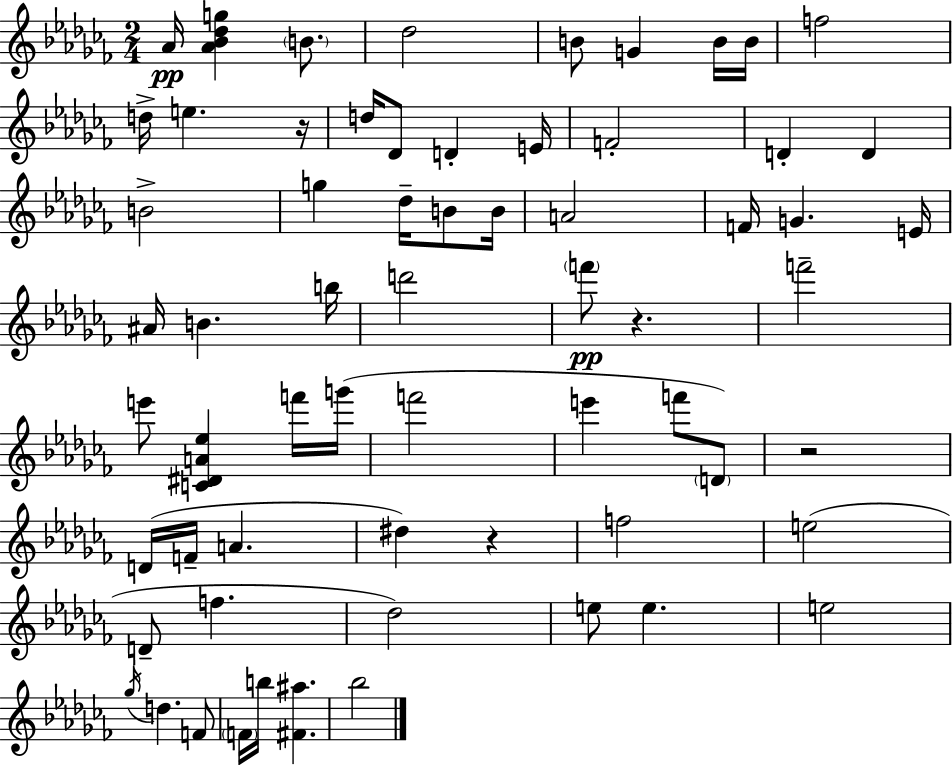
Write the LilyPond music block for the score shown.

{
  \clef treble
  \numericTimeSignature
  \time 2/4
  \key aes \minor
  aes'16\pp <aes' bes' des'' g''>4 \parenthesize b'8. | des''2 | b'8 g'4 b'16 b'16 | f''2 | \break d''16-> e''4. r16 | d''16 des'8 d'4-. e'16 | f'2-. | d'4-. d'4 | \break b'2-> | g''4 des''16-- b'8 b'16 | a'2 | f'16 g'4. e'16 | \break ais'16 b'4. b''16 | d'''2 | \parenthesize f'''8\pp r4. | f'''2-- | \break e'''8 <c' dis' a' ees''>4 f'''16 g'''16( | f'''2 | e'''4 f'''8 \parenthesize d'8) | r2 | \break d'16( f'16-- a'4. | dis''4) r4 | f''2 | e''2( | \break d'8-- f''4. | des''2) | e''8 e''4. | e''2 | \break \acciaccatura { ges''16 } d''4. f'8 | \parenthesize f'16 b''16 <fis' ais''>4. | bes''2 | \bar "|."
}